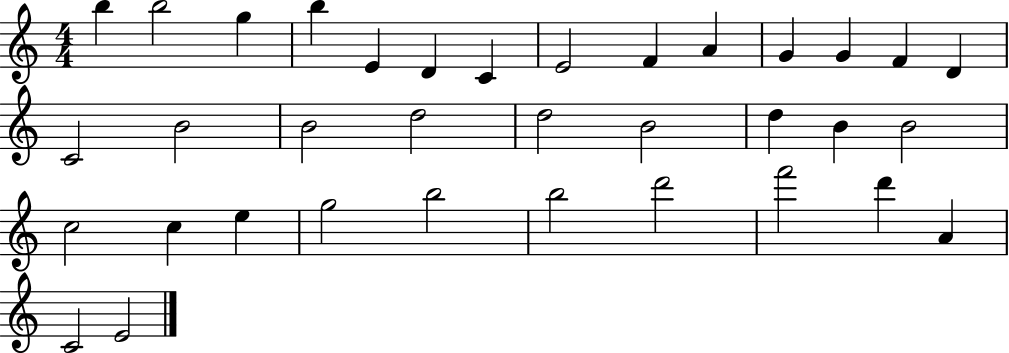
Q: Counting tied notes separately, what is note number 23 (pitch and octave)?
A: B4